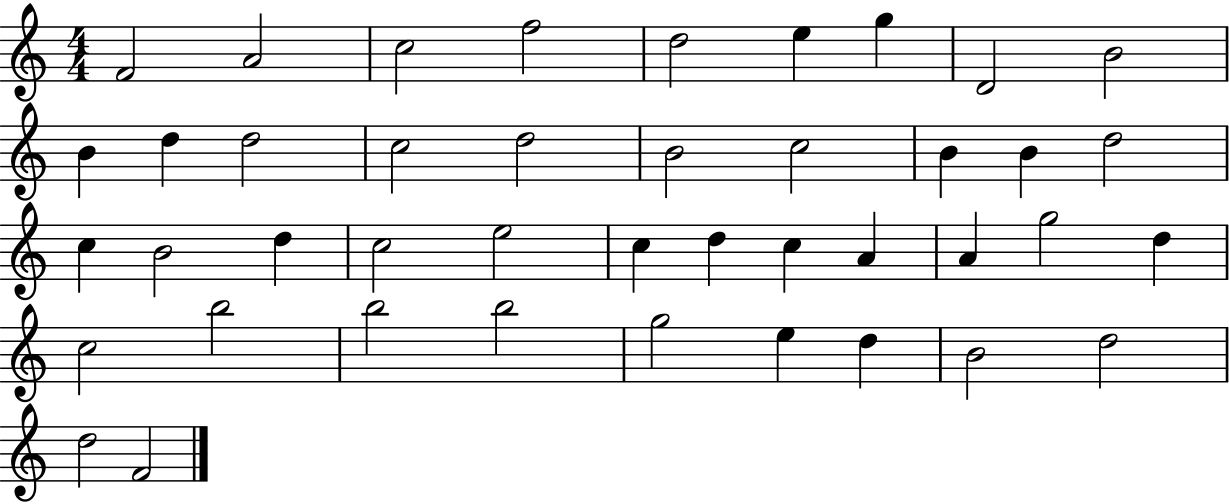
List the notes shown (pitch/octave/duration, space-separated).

F4/h A4/h C5/h F5/h D5/h E5/q G5/q D4/h B4/h B4/q D5/q D5/h C5/h D5/h B4/h C5/h B4/q B4/q D5/h C5/q B4/h D5/q C5/h E5/h C5/q D5/q C5/q A4/q A4/q G5/h D5/q C5/h B5/h B5/h B5/h G5/h E5/q D5/q B4/h D5/h D5/h F4/h